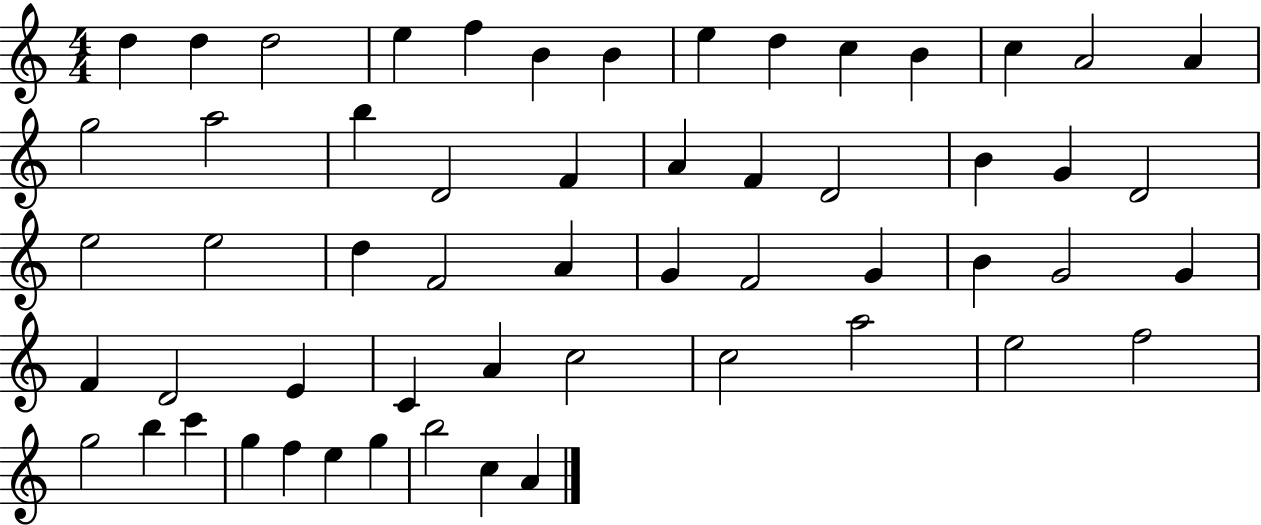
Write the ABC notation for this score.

X:1
T:
M:4/4
L:1/8
K:C
d2 d2 d4 | e2 f2 B2 B2 | e2 d2 c2 B2 | c2 A4 A2 |
g4 a4 | b2 D4 F2 | A2 F2 D4 | B2 G2 D4 |
e4 e4 | d2 F4 A2 | G2 F4 G2 | B2 G4 G2 |
F2 D4 E2 | C2 A2 c4 | c4 a4 | e4 f4 |
g4 b2 c'2 | g2 f2 e2 g2 | b4 c2 A2 |]